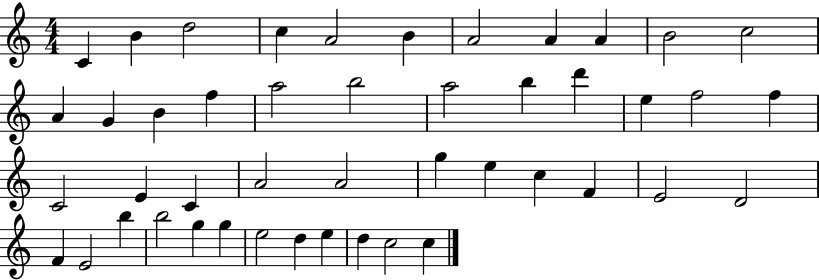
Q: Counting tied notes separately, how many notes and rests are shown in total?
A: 46